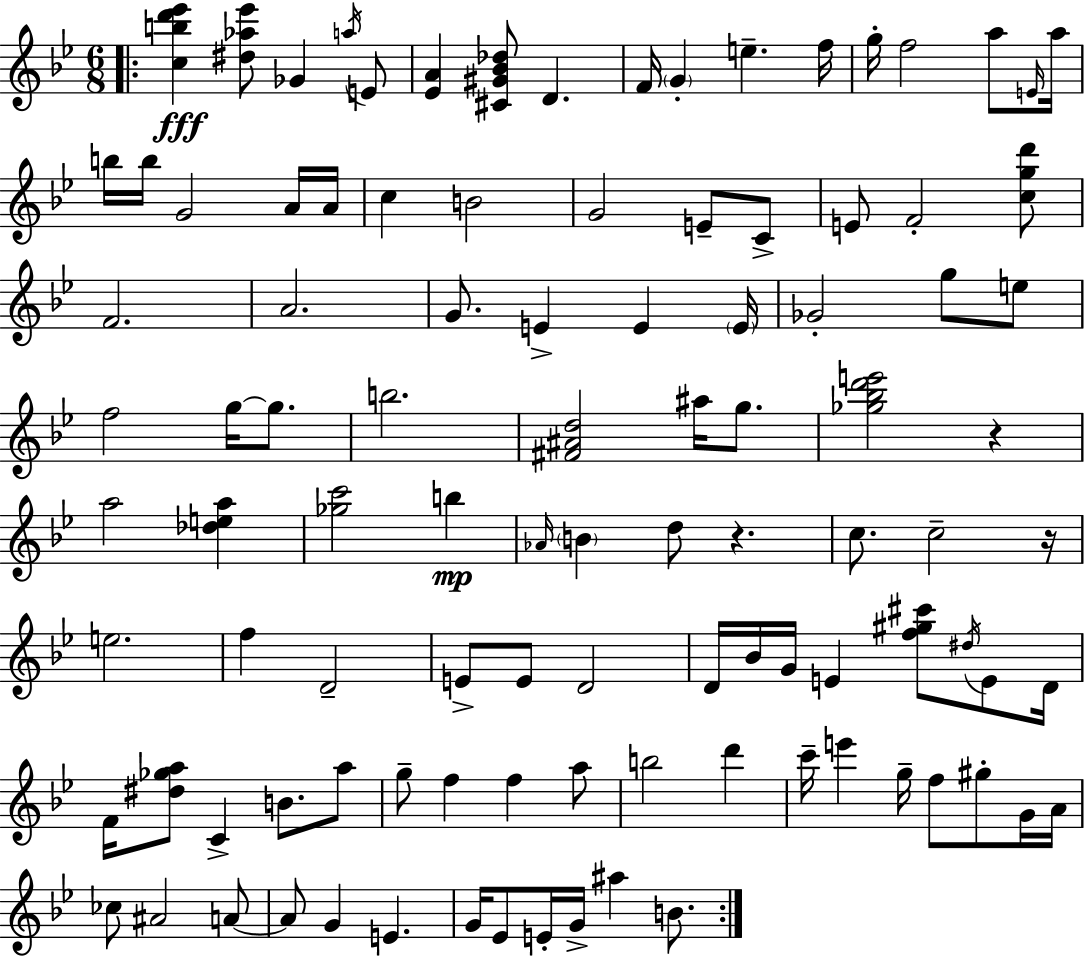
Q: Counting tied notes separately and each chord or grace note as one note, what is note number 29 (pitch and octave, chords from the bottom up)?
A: F4